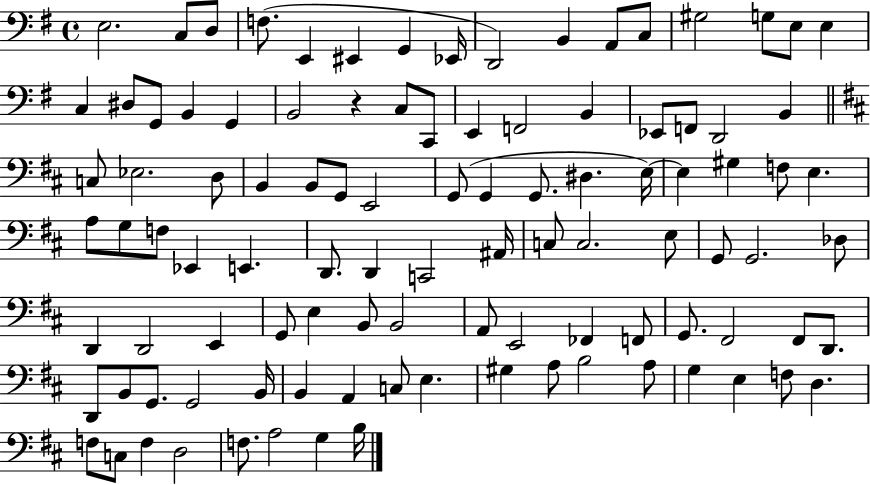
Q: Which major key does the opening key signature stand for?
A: G major